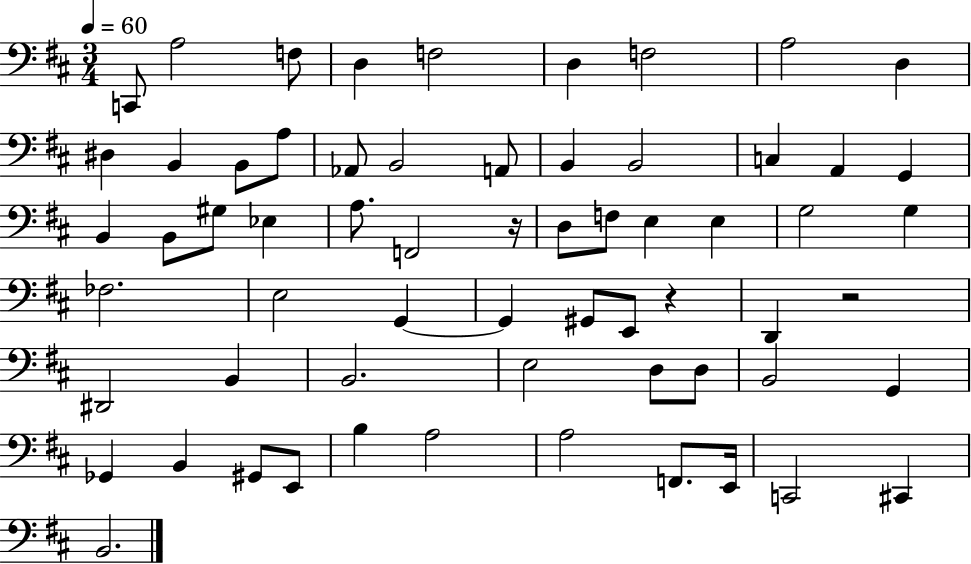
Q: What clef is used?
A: bass